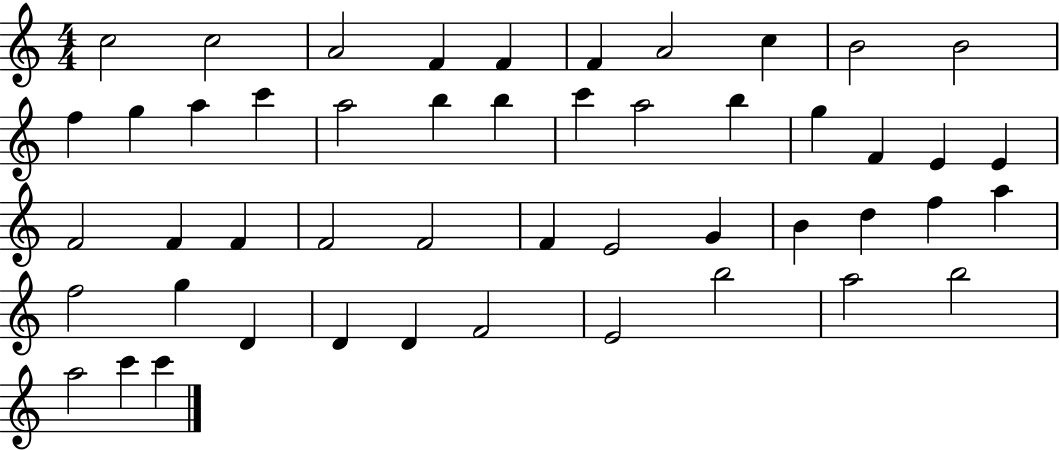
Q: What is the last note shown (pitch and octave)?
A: C6